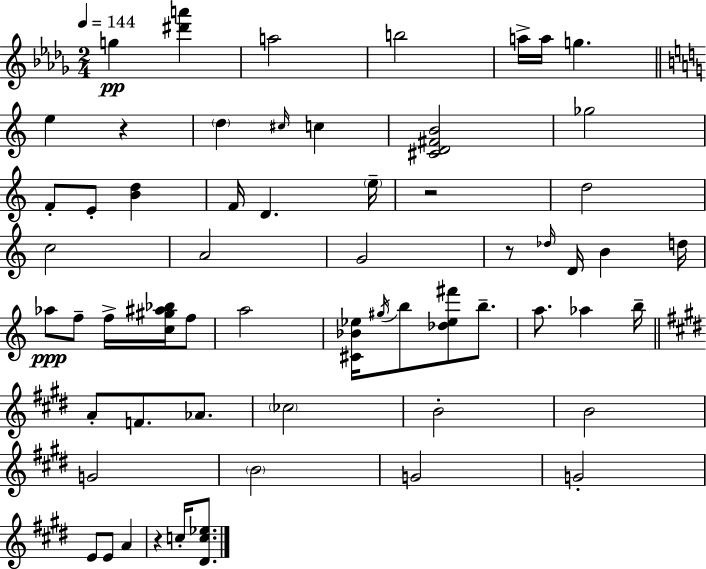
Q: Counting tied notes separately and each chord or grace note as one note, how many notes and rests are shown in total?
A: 60